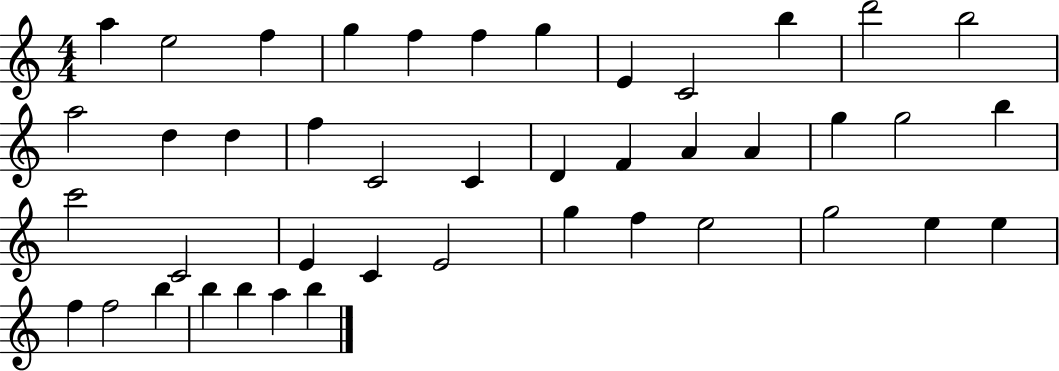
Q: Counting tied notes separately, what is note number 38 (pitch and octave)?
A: F5